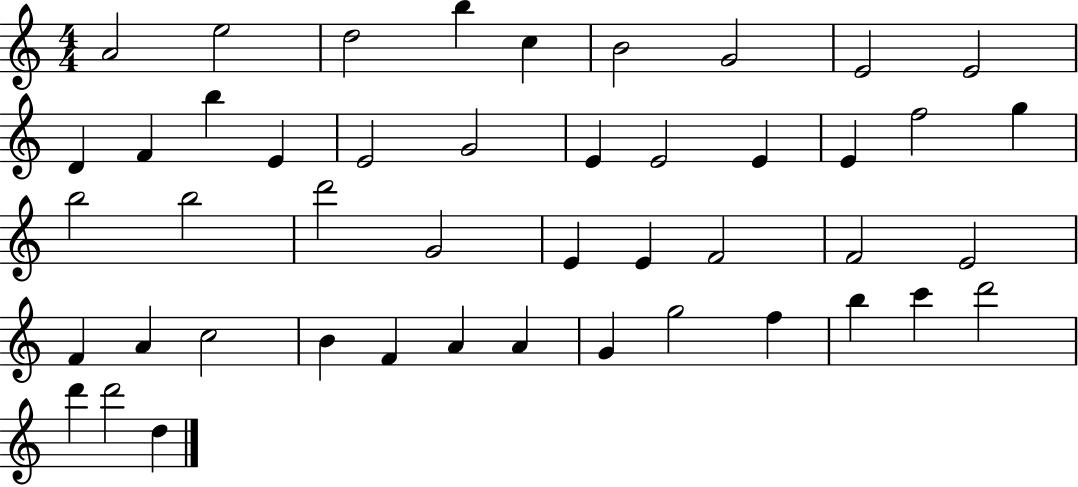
{
  \clef treble
  \numericTimeSignature
  \time 4/4
  \key c \major
  a'2 e''2 | d''2 b''4 c''4 | b'2 g'2 | e'2 e'2 | \break d'4 f'4 b''4 e'4 | e'2 g'2 | e'4 e'2 e'4 | e'4 f''2 g''4 | \break b''2 b''2 | d'''2 g'2 | e'4 e'4 f'2 | f'2 e'2 | \break f'4 a'4 c''2 | b'4 f'4 a'4 a'4 | g'4 g''2 f''4 | b''4 c'''4 d'''2 | \break d'''4 d'''2 d''4 | \bar "|."
}